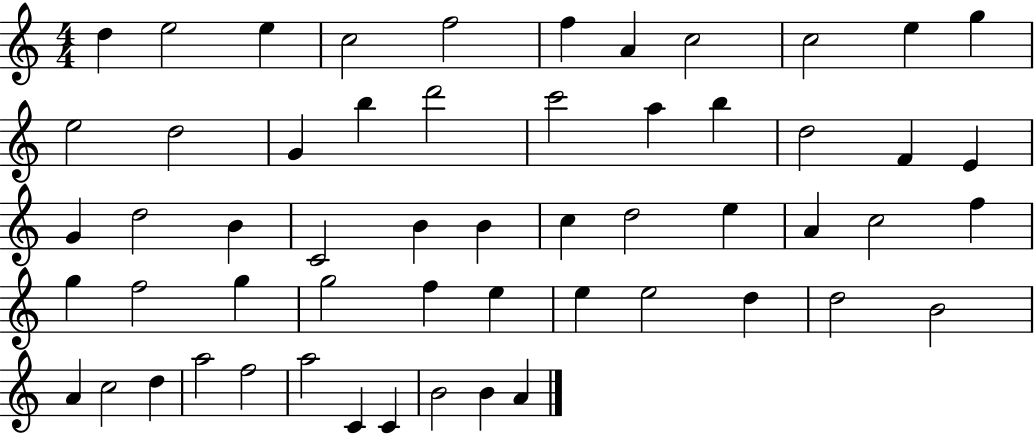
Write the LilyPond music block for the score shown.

{
  \clef treble
  \numericTimeSignature
  \time 4/4
  \key c \major
  d''4 e''2 e''4 | c''2 f''2 | f''4 a'4 c''2 | c''2 e''4 g''4 | \break e''2 d''2 | g'4 b''4 d'''2 | c'''2 a''4 b''4 | d''2 f'4 e'4 | \break g'4 d''2 b'4 | c'2 b'4 b'4 | c''4 d''2 e''4 | a'4 c''2 f''4 | \break g''4 f''2 g''4 | g''2 f''4 e''4 | e''4 e''2 d''4 | d''2 b'2 | \break a'4 c''2 d''4 | a''2 f''2 | a''2 c'4 c'4 | b'2 b'4 a'4 | \break \bar "|."
}